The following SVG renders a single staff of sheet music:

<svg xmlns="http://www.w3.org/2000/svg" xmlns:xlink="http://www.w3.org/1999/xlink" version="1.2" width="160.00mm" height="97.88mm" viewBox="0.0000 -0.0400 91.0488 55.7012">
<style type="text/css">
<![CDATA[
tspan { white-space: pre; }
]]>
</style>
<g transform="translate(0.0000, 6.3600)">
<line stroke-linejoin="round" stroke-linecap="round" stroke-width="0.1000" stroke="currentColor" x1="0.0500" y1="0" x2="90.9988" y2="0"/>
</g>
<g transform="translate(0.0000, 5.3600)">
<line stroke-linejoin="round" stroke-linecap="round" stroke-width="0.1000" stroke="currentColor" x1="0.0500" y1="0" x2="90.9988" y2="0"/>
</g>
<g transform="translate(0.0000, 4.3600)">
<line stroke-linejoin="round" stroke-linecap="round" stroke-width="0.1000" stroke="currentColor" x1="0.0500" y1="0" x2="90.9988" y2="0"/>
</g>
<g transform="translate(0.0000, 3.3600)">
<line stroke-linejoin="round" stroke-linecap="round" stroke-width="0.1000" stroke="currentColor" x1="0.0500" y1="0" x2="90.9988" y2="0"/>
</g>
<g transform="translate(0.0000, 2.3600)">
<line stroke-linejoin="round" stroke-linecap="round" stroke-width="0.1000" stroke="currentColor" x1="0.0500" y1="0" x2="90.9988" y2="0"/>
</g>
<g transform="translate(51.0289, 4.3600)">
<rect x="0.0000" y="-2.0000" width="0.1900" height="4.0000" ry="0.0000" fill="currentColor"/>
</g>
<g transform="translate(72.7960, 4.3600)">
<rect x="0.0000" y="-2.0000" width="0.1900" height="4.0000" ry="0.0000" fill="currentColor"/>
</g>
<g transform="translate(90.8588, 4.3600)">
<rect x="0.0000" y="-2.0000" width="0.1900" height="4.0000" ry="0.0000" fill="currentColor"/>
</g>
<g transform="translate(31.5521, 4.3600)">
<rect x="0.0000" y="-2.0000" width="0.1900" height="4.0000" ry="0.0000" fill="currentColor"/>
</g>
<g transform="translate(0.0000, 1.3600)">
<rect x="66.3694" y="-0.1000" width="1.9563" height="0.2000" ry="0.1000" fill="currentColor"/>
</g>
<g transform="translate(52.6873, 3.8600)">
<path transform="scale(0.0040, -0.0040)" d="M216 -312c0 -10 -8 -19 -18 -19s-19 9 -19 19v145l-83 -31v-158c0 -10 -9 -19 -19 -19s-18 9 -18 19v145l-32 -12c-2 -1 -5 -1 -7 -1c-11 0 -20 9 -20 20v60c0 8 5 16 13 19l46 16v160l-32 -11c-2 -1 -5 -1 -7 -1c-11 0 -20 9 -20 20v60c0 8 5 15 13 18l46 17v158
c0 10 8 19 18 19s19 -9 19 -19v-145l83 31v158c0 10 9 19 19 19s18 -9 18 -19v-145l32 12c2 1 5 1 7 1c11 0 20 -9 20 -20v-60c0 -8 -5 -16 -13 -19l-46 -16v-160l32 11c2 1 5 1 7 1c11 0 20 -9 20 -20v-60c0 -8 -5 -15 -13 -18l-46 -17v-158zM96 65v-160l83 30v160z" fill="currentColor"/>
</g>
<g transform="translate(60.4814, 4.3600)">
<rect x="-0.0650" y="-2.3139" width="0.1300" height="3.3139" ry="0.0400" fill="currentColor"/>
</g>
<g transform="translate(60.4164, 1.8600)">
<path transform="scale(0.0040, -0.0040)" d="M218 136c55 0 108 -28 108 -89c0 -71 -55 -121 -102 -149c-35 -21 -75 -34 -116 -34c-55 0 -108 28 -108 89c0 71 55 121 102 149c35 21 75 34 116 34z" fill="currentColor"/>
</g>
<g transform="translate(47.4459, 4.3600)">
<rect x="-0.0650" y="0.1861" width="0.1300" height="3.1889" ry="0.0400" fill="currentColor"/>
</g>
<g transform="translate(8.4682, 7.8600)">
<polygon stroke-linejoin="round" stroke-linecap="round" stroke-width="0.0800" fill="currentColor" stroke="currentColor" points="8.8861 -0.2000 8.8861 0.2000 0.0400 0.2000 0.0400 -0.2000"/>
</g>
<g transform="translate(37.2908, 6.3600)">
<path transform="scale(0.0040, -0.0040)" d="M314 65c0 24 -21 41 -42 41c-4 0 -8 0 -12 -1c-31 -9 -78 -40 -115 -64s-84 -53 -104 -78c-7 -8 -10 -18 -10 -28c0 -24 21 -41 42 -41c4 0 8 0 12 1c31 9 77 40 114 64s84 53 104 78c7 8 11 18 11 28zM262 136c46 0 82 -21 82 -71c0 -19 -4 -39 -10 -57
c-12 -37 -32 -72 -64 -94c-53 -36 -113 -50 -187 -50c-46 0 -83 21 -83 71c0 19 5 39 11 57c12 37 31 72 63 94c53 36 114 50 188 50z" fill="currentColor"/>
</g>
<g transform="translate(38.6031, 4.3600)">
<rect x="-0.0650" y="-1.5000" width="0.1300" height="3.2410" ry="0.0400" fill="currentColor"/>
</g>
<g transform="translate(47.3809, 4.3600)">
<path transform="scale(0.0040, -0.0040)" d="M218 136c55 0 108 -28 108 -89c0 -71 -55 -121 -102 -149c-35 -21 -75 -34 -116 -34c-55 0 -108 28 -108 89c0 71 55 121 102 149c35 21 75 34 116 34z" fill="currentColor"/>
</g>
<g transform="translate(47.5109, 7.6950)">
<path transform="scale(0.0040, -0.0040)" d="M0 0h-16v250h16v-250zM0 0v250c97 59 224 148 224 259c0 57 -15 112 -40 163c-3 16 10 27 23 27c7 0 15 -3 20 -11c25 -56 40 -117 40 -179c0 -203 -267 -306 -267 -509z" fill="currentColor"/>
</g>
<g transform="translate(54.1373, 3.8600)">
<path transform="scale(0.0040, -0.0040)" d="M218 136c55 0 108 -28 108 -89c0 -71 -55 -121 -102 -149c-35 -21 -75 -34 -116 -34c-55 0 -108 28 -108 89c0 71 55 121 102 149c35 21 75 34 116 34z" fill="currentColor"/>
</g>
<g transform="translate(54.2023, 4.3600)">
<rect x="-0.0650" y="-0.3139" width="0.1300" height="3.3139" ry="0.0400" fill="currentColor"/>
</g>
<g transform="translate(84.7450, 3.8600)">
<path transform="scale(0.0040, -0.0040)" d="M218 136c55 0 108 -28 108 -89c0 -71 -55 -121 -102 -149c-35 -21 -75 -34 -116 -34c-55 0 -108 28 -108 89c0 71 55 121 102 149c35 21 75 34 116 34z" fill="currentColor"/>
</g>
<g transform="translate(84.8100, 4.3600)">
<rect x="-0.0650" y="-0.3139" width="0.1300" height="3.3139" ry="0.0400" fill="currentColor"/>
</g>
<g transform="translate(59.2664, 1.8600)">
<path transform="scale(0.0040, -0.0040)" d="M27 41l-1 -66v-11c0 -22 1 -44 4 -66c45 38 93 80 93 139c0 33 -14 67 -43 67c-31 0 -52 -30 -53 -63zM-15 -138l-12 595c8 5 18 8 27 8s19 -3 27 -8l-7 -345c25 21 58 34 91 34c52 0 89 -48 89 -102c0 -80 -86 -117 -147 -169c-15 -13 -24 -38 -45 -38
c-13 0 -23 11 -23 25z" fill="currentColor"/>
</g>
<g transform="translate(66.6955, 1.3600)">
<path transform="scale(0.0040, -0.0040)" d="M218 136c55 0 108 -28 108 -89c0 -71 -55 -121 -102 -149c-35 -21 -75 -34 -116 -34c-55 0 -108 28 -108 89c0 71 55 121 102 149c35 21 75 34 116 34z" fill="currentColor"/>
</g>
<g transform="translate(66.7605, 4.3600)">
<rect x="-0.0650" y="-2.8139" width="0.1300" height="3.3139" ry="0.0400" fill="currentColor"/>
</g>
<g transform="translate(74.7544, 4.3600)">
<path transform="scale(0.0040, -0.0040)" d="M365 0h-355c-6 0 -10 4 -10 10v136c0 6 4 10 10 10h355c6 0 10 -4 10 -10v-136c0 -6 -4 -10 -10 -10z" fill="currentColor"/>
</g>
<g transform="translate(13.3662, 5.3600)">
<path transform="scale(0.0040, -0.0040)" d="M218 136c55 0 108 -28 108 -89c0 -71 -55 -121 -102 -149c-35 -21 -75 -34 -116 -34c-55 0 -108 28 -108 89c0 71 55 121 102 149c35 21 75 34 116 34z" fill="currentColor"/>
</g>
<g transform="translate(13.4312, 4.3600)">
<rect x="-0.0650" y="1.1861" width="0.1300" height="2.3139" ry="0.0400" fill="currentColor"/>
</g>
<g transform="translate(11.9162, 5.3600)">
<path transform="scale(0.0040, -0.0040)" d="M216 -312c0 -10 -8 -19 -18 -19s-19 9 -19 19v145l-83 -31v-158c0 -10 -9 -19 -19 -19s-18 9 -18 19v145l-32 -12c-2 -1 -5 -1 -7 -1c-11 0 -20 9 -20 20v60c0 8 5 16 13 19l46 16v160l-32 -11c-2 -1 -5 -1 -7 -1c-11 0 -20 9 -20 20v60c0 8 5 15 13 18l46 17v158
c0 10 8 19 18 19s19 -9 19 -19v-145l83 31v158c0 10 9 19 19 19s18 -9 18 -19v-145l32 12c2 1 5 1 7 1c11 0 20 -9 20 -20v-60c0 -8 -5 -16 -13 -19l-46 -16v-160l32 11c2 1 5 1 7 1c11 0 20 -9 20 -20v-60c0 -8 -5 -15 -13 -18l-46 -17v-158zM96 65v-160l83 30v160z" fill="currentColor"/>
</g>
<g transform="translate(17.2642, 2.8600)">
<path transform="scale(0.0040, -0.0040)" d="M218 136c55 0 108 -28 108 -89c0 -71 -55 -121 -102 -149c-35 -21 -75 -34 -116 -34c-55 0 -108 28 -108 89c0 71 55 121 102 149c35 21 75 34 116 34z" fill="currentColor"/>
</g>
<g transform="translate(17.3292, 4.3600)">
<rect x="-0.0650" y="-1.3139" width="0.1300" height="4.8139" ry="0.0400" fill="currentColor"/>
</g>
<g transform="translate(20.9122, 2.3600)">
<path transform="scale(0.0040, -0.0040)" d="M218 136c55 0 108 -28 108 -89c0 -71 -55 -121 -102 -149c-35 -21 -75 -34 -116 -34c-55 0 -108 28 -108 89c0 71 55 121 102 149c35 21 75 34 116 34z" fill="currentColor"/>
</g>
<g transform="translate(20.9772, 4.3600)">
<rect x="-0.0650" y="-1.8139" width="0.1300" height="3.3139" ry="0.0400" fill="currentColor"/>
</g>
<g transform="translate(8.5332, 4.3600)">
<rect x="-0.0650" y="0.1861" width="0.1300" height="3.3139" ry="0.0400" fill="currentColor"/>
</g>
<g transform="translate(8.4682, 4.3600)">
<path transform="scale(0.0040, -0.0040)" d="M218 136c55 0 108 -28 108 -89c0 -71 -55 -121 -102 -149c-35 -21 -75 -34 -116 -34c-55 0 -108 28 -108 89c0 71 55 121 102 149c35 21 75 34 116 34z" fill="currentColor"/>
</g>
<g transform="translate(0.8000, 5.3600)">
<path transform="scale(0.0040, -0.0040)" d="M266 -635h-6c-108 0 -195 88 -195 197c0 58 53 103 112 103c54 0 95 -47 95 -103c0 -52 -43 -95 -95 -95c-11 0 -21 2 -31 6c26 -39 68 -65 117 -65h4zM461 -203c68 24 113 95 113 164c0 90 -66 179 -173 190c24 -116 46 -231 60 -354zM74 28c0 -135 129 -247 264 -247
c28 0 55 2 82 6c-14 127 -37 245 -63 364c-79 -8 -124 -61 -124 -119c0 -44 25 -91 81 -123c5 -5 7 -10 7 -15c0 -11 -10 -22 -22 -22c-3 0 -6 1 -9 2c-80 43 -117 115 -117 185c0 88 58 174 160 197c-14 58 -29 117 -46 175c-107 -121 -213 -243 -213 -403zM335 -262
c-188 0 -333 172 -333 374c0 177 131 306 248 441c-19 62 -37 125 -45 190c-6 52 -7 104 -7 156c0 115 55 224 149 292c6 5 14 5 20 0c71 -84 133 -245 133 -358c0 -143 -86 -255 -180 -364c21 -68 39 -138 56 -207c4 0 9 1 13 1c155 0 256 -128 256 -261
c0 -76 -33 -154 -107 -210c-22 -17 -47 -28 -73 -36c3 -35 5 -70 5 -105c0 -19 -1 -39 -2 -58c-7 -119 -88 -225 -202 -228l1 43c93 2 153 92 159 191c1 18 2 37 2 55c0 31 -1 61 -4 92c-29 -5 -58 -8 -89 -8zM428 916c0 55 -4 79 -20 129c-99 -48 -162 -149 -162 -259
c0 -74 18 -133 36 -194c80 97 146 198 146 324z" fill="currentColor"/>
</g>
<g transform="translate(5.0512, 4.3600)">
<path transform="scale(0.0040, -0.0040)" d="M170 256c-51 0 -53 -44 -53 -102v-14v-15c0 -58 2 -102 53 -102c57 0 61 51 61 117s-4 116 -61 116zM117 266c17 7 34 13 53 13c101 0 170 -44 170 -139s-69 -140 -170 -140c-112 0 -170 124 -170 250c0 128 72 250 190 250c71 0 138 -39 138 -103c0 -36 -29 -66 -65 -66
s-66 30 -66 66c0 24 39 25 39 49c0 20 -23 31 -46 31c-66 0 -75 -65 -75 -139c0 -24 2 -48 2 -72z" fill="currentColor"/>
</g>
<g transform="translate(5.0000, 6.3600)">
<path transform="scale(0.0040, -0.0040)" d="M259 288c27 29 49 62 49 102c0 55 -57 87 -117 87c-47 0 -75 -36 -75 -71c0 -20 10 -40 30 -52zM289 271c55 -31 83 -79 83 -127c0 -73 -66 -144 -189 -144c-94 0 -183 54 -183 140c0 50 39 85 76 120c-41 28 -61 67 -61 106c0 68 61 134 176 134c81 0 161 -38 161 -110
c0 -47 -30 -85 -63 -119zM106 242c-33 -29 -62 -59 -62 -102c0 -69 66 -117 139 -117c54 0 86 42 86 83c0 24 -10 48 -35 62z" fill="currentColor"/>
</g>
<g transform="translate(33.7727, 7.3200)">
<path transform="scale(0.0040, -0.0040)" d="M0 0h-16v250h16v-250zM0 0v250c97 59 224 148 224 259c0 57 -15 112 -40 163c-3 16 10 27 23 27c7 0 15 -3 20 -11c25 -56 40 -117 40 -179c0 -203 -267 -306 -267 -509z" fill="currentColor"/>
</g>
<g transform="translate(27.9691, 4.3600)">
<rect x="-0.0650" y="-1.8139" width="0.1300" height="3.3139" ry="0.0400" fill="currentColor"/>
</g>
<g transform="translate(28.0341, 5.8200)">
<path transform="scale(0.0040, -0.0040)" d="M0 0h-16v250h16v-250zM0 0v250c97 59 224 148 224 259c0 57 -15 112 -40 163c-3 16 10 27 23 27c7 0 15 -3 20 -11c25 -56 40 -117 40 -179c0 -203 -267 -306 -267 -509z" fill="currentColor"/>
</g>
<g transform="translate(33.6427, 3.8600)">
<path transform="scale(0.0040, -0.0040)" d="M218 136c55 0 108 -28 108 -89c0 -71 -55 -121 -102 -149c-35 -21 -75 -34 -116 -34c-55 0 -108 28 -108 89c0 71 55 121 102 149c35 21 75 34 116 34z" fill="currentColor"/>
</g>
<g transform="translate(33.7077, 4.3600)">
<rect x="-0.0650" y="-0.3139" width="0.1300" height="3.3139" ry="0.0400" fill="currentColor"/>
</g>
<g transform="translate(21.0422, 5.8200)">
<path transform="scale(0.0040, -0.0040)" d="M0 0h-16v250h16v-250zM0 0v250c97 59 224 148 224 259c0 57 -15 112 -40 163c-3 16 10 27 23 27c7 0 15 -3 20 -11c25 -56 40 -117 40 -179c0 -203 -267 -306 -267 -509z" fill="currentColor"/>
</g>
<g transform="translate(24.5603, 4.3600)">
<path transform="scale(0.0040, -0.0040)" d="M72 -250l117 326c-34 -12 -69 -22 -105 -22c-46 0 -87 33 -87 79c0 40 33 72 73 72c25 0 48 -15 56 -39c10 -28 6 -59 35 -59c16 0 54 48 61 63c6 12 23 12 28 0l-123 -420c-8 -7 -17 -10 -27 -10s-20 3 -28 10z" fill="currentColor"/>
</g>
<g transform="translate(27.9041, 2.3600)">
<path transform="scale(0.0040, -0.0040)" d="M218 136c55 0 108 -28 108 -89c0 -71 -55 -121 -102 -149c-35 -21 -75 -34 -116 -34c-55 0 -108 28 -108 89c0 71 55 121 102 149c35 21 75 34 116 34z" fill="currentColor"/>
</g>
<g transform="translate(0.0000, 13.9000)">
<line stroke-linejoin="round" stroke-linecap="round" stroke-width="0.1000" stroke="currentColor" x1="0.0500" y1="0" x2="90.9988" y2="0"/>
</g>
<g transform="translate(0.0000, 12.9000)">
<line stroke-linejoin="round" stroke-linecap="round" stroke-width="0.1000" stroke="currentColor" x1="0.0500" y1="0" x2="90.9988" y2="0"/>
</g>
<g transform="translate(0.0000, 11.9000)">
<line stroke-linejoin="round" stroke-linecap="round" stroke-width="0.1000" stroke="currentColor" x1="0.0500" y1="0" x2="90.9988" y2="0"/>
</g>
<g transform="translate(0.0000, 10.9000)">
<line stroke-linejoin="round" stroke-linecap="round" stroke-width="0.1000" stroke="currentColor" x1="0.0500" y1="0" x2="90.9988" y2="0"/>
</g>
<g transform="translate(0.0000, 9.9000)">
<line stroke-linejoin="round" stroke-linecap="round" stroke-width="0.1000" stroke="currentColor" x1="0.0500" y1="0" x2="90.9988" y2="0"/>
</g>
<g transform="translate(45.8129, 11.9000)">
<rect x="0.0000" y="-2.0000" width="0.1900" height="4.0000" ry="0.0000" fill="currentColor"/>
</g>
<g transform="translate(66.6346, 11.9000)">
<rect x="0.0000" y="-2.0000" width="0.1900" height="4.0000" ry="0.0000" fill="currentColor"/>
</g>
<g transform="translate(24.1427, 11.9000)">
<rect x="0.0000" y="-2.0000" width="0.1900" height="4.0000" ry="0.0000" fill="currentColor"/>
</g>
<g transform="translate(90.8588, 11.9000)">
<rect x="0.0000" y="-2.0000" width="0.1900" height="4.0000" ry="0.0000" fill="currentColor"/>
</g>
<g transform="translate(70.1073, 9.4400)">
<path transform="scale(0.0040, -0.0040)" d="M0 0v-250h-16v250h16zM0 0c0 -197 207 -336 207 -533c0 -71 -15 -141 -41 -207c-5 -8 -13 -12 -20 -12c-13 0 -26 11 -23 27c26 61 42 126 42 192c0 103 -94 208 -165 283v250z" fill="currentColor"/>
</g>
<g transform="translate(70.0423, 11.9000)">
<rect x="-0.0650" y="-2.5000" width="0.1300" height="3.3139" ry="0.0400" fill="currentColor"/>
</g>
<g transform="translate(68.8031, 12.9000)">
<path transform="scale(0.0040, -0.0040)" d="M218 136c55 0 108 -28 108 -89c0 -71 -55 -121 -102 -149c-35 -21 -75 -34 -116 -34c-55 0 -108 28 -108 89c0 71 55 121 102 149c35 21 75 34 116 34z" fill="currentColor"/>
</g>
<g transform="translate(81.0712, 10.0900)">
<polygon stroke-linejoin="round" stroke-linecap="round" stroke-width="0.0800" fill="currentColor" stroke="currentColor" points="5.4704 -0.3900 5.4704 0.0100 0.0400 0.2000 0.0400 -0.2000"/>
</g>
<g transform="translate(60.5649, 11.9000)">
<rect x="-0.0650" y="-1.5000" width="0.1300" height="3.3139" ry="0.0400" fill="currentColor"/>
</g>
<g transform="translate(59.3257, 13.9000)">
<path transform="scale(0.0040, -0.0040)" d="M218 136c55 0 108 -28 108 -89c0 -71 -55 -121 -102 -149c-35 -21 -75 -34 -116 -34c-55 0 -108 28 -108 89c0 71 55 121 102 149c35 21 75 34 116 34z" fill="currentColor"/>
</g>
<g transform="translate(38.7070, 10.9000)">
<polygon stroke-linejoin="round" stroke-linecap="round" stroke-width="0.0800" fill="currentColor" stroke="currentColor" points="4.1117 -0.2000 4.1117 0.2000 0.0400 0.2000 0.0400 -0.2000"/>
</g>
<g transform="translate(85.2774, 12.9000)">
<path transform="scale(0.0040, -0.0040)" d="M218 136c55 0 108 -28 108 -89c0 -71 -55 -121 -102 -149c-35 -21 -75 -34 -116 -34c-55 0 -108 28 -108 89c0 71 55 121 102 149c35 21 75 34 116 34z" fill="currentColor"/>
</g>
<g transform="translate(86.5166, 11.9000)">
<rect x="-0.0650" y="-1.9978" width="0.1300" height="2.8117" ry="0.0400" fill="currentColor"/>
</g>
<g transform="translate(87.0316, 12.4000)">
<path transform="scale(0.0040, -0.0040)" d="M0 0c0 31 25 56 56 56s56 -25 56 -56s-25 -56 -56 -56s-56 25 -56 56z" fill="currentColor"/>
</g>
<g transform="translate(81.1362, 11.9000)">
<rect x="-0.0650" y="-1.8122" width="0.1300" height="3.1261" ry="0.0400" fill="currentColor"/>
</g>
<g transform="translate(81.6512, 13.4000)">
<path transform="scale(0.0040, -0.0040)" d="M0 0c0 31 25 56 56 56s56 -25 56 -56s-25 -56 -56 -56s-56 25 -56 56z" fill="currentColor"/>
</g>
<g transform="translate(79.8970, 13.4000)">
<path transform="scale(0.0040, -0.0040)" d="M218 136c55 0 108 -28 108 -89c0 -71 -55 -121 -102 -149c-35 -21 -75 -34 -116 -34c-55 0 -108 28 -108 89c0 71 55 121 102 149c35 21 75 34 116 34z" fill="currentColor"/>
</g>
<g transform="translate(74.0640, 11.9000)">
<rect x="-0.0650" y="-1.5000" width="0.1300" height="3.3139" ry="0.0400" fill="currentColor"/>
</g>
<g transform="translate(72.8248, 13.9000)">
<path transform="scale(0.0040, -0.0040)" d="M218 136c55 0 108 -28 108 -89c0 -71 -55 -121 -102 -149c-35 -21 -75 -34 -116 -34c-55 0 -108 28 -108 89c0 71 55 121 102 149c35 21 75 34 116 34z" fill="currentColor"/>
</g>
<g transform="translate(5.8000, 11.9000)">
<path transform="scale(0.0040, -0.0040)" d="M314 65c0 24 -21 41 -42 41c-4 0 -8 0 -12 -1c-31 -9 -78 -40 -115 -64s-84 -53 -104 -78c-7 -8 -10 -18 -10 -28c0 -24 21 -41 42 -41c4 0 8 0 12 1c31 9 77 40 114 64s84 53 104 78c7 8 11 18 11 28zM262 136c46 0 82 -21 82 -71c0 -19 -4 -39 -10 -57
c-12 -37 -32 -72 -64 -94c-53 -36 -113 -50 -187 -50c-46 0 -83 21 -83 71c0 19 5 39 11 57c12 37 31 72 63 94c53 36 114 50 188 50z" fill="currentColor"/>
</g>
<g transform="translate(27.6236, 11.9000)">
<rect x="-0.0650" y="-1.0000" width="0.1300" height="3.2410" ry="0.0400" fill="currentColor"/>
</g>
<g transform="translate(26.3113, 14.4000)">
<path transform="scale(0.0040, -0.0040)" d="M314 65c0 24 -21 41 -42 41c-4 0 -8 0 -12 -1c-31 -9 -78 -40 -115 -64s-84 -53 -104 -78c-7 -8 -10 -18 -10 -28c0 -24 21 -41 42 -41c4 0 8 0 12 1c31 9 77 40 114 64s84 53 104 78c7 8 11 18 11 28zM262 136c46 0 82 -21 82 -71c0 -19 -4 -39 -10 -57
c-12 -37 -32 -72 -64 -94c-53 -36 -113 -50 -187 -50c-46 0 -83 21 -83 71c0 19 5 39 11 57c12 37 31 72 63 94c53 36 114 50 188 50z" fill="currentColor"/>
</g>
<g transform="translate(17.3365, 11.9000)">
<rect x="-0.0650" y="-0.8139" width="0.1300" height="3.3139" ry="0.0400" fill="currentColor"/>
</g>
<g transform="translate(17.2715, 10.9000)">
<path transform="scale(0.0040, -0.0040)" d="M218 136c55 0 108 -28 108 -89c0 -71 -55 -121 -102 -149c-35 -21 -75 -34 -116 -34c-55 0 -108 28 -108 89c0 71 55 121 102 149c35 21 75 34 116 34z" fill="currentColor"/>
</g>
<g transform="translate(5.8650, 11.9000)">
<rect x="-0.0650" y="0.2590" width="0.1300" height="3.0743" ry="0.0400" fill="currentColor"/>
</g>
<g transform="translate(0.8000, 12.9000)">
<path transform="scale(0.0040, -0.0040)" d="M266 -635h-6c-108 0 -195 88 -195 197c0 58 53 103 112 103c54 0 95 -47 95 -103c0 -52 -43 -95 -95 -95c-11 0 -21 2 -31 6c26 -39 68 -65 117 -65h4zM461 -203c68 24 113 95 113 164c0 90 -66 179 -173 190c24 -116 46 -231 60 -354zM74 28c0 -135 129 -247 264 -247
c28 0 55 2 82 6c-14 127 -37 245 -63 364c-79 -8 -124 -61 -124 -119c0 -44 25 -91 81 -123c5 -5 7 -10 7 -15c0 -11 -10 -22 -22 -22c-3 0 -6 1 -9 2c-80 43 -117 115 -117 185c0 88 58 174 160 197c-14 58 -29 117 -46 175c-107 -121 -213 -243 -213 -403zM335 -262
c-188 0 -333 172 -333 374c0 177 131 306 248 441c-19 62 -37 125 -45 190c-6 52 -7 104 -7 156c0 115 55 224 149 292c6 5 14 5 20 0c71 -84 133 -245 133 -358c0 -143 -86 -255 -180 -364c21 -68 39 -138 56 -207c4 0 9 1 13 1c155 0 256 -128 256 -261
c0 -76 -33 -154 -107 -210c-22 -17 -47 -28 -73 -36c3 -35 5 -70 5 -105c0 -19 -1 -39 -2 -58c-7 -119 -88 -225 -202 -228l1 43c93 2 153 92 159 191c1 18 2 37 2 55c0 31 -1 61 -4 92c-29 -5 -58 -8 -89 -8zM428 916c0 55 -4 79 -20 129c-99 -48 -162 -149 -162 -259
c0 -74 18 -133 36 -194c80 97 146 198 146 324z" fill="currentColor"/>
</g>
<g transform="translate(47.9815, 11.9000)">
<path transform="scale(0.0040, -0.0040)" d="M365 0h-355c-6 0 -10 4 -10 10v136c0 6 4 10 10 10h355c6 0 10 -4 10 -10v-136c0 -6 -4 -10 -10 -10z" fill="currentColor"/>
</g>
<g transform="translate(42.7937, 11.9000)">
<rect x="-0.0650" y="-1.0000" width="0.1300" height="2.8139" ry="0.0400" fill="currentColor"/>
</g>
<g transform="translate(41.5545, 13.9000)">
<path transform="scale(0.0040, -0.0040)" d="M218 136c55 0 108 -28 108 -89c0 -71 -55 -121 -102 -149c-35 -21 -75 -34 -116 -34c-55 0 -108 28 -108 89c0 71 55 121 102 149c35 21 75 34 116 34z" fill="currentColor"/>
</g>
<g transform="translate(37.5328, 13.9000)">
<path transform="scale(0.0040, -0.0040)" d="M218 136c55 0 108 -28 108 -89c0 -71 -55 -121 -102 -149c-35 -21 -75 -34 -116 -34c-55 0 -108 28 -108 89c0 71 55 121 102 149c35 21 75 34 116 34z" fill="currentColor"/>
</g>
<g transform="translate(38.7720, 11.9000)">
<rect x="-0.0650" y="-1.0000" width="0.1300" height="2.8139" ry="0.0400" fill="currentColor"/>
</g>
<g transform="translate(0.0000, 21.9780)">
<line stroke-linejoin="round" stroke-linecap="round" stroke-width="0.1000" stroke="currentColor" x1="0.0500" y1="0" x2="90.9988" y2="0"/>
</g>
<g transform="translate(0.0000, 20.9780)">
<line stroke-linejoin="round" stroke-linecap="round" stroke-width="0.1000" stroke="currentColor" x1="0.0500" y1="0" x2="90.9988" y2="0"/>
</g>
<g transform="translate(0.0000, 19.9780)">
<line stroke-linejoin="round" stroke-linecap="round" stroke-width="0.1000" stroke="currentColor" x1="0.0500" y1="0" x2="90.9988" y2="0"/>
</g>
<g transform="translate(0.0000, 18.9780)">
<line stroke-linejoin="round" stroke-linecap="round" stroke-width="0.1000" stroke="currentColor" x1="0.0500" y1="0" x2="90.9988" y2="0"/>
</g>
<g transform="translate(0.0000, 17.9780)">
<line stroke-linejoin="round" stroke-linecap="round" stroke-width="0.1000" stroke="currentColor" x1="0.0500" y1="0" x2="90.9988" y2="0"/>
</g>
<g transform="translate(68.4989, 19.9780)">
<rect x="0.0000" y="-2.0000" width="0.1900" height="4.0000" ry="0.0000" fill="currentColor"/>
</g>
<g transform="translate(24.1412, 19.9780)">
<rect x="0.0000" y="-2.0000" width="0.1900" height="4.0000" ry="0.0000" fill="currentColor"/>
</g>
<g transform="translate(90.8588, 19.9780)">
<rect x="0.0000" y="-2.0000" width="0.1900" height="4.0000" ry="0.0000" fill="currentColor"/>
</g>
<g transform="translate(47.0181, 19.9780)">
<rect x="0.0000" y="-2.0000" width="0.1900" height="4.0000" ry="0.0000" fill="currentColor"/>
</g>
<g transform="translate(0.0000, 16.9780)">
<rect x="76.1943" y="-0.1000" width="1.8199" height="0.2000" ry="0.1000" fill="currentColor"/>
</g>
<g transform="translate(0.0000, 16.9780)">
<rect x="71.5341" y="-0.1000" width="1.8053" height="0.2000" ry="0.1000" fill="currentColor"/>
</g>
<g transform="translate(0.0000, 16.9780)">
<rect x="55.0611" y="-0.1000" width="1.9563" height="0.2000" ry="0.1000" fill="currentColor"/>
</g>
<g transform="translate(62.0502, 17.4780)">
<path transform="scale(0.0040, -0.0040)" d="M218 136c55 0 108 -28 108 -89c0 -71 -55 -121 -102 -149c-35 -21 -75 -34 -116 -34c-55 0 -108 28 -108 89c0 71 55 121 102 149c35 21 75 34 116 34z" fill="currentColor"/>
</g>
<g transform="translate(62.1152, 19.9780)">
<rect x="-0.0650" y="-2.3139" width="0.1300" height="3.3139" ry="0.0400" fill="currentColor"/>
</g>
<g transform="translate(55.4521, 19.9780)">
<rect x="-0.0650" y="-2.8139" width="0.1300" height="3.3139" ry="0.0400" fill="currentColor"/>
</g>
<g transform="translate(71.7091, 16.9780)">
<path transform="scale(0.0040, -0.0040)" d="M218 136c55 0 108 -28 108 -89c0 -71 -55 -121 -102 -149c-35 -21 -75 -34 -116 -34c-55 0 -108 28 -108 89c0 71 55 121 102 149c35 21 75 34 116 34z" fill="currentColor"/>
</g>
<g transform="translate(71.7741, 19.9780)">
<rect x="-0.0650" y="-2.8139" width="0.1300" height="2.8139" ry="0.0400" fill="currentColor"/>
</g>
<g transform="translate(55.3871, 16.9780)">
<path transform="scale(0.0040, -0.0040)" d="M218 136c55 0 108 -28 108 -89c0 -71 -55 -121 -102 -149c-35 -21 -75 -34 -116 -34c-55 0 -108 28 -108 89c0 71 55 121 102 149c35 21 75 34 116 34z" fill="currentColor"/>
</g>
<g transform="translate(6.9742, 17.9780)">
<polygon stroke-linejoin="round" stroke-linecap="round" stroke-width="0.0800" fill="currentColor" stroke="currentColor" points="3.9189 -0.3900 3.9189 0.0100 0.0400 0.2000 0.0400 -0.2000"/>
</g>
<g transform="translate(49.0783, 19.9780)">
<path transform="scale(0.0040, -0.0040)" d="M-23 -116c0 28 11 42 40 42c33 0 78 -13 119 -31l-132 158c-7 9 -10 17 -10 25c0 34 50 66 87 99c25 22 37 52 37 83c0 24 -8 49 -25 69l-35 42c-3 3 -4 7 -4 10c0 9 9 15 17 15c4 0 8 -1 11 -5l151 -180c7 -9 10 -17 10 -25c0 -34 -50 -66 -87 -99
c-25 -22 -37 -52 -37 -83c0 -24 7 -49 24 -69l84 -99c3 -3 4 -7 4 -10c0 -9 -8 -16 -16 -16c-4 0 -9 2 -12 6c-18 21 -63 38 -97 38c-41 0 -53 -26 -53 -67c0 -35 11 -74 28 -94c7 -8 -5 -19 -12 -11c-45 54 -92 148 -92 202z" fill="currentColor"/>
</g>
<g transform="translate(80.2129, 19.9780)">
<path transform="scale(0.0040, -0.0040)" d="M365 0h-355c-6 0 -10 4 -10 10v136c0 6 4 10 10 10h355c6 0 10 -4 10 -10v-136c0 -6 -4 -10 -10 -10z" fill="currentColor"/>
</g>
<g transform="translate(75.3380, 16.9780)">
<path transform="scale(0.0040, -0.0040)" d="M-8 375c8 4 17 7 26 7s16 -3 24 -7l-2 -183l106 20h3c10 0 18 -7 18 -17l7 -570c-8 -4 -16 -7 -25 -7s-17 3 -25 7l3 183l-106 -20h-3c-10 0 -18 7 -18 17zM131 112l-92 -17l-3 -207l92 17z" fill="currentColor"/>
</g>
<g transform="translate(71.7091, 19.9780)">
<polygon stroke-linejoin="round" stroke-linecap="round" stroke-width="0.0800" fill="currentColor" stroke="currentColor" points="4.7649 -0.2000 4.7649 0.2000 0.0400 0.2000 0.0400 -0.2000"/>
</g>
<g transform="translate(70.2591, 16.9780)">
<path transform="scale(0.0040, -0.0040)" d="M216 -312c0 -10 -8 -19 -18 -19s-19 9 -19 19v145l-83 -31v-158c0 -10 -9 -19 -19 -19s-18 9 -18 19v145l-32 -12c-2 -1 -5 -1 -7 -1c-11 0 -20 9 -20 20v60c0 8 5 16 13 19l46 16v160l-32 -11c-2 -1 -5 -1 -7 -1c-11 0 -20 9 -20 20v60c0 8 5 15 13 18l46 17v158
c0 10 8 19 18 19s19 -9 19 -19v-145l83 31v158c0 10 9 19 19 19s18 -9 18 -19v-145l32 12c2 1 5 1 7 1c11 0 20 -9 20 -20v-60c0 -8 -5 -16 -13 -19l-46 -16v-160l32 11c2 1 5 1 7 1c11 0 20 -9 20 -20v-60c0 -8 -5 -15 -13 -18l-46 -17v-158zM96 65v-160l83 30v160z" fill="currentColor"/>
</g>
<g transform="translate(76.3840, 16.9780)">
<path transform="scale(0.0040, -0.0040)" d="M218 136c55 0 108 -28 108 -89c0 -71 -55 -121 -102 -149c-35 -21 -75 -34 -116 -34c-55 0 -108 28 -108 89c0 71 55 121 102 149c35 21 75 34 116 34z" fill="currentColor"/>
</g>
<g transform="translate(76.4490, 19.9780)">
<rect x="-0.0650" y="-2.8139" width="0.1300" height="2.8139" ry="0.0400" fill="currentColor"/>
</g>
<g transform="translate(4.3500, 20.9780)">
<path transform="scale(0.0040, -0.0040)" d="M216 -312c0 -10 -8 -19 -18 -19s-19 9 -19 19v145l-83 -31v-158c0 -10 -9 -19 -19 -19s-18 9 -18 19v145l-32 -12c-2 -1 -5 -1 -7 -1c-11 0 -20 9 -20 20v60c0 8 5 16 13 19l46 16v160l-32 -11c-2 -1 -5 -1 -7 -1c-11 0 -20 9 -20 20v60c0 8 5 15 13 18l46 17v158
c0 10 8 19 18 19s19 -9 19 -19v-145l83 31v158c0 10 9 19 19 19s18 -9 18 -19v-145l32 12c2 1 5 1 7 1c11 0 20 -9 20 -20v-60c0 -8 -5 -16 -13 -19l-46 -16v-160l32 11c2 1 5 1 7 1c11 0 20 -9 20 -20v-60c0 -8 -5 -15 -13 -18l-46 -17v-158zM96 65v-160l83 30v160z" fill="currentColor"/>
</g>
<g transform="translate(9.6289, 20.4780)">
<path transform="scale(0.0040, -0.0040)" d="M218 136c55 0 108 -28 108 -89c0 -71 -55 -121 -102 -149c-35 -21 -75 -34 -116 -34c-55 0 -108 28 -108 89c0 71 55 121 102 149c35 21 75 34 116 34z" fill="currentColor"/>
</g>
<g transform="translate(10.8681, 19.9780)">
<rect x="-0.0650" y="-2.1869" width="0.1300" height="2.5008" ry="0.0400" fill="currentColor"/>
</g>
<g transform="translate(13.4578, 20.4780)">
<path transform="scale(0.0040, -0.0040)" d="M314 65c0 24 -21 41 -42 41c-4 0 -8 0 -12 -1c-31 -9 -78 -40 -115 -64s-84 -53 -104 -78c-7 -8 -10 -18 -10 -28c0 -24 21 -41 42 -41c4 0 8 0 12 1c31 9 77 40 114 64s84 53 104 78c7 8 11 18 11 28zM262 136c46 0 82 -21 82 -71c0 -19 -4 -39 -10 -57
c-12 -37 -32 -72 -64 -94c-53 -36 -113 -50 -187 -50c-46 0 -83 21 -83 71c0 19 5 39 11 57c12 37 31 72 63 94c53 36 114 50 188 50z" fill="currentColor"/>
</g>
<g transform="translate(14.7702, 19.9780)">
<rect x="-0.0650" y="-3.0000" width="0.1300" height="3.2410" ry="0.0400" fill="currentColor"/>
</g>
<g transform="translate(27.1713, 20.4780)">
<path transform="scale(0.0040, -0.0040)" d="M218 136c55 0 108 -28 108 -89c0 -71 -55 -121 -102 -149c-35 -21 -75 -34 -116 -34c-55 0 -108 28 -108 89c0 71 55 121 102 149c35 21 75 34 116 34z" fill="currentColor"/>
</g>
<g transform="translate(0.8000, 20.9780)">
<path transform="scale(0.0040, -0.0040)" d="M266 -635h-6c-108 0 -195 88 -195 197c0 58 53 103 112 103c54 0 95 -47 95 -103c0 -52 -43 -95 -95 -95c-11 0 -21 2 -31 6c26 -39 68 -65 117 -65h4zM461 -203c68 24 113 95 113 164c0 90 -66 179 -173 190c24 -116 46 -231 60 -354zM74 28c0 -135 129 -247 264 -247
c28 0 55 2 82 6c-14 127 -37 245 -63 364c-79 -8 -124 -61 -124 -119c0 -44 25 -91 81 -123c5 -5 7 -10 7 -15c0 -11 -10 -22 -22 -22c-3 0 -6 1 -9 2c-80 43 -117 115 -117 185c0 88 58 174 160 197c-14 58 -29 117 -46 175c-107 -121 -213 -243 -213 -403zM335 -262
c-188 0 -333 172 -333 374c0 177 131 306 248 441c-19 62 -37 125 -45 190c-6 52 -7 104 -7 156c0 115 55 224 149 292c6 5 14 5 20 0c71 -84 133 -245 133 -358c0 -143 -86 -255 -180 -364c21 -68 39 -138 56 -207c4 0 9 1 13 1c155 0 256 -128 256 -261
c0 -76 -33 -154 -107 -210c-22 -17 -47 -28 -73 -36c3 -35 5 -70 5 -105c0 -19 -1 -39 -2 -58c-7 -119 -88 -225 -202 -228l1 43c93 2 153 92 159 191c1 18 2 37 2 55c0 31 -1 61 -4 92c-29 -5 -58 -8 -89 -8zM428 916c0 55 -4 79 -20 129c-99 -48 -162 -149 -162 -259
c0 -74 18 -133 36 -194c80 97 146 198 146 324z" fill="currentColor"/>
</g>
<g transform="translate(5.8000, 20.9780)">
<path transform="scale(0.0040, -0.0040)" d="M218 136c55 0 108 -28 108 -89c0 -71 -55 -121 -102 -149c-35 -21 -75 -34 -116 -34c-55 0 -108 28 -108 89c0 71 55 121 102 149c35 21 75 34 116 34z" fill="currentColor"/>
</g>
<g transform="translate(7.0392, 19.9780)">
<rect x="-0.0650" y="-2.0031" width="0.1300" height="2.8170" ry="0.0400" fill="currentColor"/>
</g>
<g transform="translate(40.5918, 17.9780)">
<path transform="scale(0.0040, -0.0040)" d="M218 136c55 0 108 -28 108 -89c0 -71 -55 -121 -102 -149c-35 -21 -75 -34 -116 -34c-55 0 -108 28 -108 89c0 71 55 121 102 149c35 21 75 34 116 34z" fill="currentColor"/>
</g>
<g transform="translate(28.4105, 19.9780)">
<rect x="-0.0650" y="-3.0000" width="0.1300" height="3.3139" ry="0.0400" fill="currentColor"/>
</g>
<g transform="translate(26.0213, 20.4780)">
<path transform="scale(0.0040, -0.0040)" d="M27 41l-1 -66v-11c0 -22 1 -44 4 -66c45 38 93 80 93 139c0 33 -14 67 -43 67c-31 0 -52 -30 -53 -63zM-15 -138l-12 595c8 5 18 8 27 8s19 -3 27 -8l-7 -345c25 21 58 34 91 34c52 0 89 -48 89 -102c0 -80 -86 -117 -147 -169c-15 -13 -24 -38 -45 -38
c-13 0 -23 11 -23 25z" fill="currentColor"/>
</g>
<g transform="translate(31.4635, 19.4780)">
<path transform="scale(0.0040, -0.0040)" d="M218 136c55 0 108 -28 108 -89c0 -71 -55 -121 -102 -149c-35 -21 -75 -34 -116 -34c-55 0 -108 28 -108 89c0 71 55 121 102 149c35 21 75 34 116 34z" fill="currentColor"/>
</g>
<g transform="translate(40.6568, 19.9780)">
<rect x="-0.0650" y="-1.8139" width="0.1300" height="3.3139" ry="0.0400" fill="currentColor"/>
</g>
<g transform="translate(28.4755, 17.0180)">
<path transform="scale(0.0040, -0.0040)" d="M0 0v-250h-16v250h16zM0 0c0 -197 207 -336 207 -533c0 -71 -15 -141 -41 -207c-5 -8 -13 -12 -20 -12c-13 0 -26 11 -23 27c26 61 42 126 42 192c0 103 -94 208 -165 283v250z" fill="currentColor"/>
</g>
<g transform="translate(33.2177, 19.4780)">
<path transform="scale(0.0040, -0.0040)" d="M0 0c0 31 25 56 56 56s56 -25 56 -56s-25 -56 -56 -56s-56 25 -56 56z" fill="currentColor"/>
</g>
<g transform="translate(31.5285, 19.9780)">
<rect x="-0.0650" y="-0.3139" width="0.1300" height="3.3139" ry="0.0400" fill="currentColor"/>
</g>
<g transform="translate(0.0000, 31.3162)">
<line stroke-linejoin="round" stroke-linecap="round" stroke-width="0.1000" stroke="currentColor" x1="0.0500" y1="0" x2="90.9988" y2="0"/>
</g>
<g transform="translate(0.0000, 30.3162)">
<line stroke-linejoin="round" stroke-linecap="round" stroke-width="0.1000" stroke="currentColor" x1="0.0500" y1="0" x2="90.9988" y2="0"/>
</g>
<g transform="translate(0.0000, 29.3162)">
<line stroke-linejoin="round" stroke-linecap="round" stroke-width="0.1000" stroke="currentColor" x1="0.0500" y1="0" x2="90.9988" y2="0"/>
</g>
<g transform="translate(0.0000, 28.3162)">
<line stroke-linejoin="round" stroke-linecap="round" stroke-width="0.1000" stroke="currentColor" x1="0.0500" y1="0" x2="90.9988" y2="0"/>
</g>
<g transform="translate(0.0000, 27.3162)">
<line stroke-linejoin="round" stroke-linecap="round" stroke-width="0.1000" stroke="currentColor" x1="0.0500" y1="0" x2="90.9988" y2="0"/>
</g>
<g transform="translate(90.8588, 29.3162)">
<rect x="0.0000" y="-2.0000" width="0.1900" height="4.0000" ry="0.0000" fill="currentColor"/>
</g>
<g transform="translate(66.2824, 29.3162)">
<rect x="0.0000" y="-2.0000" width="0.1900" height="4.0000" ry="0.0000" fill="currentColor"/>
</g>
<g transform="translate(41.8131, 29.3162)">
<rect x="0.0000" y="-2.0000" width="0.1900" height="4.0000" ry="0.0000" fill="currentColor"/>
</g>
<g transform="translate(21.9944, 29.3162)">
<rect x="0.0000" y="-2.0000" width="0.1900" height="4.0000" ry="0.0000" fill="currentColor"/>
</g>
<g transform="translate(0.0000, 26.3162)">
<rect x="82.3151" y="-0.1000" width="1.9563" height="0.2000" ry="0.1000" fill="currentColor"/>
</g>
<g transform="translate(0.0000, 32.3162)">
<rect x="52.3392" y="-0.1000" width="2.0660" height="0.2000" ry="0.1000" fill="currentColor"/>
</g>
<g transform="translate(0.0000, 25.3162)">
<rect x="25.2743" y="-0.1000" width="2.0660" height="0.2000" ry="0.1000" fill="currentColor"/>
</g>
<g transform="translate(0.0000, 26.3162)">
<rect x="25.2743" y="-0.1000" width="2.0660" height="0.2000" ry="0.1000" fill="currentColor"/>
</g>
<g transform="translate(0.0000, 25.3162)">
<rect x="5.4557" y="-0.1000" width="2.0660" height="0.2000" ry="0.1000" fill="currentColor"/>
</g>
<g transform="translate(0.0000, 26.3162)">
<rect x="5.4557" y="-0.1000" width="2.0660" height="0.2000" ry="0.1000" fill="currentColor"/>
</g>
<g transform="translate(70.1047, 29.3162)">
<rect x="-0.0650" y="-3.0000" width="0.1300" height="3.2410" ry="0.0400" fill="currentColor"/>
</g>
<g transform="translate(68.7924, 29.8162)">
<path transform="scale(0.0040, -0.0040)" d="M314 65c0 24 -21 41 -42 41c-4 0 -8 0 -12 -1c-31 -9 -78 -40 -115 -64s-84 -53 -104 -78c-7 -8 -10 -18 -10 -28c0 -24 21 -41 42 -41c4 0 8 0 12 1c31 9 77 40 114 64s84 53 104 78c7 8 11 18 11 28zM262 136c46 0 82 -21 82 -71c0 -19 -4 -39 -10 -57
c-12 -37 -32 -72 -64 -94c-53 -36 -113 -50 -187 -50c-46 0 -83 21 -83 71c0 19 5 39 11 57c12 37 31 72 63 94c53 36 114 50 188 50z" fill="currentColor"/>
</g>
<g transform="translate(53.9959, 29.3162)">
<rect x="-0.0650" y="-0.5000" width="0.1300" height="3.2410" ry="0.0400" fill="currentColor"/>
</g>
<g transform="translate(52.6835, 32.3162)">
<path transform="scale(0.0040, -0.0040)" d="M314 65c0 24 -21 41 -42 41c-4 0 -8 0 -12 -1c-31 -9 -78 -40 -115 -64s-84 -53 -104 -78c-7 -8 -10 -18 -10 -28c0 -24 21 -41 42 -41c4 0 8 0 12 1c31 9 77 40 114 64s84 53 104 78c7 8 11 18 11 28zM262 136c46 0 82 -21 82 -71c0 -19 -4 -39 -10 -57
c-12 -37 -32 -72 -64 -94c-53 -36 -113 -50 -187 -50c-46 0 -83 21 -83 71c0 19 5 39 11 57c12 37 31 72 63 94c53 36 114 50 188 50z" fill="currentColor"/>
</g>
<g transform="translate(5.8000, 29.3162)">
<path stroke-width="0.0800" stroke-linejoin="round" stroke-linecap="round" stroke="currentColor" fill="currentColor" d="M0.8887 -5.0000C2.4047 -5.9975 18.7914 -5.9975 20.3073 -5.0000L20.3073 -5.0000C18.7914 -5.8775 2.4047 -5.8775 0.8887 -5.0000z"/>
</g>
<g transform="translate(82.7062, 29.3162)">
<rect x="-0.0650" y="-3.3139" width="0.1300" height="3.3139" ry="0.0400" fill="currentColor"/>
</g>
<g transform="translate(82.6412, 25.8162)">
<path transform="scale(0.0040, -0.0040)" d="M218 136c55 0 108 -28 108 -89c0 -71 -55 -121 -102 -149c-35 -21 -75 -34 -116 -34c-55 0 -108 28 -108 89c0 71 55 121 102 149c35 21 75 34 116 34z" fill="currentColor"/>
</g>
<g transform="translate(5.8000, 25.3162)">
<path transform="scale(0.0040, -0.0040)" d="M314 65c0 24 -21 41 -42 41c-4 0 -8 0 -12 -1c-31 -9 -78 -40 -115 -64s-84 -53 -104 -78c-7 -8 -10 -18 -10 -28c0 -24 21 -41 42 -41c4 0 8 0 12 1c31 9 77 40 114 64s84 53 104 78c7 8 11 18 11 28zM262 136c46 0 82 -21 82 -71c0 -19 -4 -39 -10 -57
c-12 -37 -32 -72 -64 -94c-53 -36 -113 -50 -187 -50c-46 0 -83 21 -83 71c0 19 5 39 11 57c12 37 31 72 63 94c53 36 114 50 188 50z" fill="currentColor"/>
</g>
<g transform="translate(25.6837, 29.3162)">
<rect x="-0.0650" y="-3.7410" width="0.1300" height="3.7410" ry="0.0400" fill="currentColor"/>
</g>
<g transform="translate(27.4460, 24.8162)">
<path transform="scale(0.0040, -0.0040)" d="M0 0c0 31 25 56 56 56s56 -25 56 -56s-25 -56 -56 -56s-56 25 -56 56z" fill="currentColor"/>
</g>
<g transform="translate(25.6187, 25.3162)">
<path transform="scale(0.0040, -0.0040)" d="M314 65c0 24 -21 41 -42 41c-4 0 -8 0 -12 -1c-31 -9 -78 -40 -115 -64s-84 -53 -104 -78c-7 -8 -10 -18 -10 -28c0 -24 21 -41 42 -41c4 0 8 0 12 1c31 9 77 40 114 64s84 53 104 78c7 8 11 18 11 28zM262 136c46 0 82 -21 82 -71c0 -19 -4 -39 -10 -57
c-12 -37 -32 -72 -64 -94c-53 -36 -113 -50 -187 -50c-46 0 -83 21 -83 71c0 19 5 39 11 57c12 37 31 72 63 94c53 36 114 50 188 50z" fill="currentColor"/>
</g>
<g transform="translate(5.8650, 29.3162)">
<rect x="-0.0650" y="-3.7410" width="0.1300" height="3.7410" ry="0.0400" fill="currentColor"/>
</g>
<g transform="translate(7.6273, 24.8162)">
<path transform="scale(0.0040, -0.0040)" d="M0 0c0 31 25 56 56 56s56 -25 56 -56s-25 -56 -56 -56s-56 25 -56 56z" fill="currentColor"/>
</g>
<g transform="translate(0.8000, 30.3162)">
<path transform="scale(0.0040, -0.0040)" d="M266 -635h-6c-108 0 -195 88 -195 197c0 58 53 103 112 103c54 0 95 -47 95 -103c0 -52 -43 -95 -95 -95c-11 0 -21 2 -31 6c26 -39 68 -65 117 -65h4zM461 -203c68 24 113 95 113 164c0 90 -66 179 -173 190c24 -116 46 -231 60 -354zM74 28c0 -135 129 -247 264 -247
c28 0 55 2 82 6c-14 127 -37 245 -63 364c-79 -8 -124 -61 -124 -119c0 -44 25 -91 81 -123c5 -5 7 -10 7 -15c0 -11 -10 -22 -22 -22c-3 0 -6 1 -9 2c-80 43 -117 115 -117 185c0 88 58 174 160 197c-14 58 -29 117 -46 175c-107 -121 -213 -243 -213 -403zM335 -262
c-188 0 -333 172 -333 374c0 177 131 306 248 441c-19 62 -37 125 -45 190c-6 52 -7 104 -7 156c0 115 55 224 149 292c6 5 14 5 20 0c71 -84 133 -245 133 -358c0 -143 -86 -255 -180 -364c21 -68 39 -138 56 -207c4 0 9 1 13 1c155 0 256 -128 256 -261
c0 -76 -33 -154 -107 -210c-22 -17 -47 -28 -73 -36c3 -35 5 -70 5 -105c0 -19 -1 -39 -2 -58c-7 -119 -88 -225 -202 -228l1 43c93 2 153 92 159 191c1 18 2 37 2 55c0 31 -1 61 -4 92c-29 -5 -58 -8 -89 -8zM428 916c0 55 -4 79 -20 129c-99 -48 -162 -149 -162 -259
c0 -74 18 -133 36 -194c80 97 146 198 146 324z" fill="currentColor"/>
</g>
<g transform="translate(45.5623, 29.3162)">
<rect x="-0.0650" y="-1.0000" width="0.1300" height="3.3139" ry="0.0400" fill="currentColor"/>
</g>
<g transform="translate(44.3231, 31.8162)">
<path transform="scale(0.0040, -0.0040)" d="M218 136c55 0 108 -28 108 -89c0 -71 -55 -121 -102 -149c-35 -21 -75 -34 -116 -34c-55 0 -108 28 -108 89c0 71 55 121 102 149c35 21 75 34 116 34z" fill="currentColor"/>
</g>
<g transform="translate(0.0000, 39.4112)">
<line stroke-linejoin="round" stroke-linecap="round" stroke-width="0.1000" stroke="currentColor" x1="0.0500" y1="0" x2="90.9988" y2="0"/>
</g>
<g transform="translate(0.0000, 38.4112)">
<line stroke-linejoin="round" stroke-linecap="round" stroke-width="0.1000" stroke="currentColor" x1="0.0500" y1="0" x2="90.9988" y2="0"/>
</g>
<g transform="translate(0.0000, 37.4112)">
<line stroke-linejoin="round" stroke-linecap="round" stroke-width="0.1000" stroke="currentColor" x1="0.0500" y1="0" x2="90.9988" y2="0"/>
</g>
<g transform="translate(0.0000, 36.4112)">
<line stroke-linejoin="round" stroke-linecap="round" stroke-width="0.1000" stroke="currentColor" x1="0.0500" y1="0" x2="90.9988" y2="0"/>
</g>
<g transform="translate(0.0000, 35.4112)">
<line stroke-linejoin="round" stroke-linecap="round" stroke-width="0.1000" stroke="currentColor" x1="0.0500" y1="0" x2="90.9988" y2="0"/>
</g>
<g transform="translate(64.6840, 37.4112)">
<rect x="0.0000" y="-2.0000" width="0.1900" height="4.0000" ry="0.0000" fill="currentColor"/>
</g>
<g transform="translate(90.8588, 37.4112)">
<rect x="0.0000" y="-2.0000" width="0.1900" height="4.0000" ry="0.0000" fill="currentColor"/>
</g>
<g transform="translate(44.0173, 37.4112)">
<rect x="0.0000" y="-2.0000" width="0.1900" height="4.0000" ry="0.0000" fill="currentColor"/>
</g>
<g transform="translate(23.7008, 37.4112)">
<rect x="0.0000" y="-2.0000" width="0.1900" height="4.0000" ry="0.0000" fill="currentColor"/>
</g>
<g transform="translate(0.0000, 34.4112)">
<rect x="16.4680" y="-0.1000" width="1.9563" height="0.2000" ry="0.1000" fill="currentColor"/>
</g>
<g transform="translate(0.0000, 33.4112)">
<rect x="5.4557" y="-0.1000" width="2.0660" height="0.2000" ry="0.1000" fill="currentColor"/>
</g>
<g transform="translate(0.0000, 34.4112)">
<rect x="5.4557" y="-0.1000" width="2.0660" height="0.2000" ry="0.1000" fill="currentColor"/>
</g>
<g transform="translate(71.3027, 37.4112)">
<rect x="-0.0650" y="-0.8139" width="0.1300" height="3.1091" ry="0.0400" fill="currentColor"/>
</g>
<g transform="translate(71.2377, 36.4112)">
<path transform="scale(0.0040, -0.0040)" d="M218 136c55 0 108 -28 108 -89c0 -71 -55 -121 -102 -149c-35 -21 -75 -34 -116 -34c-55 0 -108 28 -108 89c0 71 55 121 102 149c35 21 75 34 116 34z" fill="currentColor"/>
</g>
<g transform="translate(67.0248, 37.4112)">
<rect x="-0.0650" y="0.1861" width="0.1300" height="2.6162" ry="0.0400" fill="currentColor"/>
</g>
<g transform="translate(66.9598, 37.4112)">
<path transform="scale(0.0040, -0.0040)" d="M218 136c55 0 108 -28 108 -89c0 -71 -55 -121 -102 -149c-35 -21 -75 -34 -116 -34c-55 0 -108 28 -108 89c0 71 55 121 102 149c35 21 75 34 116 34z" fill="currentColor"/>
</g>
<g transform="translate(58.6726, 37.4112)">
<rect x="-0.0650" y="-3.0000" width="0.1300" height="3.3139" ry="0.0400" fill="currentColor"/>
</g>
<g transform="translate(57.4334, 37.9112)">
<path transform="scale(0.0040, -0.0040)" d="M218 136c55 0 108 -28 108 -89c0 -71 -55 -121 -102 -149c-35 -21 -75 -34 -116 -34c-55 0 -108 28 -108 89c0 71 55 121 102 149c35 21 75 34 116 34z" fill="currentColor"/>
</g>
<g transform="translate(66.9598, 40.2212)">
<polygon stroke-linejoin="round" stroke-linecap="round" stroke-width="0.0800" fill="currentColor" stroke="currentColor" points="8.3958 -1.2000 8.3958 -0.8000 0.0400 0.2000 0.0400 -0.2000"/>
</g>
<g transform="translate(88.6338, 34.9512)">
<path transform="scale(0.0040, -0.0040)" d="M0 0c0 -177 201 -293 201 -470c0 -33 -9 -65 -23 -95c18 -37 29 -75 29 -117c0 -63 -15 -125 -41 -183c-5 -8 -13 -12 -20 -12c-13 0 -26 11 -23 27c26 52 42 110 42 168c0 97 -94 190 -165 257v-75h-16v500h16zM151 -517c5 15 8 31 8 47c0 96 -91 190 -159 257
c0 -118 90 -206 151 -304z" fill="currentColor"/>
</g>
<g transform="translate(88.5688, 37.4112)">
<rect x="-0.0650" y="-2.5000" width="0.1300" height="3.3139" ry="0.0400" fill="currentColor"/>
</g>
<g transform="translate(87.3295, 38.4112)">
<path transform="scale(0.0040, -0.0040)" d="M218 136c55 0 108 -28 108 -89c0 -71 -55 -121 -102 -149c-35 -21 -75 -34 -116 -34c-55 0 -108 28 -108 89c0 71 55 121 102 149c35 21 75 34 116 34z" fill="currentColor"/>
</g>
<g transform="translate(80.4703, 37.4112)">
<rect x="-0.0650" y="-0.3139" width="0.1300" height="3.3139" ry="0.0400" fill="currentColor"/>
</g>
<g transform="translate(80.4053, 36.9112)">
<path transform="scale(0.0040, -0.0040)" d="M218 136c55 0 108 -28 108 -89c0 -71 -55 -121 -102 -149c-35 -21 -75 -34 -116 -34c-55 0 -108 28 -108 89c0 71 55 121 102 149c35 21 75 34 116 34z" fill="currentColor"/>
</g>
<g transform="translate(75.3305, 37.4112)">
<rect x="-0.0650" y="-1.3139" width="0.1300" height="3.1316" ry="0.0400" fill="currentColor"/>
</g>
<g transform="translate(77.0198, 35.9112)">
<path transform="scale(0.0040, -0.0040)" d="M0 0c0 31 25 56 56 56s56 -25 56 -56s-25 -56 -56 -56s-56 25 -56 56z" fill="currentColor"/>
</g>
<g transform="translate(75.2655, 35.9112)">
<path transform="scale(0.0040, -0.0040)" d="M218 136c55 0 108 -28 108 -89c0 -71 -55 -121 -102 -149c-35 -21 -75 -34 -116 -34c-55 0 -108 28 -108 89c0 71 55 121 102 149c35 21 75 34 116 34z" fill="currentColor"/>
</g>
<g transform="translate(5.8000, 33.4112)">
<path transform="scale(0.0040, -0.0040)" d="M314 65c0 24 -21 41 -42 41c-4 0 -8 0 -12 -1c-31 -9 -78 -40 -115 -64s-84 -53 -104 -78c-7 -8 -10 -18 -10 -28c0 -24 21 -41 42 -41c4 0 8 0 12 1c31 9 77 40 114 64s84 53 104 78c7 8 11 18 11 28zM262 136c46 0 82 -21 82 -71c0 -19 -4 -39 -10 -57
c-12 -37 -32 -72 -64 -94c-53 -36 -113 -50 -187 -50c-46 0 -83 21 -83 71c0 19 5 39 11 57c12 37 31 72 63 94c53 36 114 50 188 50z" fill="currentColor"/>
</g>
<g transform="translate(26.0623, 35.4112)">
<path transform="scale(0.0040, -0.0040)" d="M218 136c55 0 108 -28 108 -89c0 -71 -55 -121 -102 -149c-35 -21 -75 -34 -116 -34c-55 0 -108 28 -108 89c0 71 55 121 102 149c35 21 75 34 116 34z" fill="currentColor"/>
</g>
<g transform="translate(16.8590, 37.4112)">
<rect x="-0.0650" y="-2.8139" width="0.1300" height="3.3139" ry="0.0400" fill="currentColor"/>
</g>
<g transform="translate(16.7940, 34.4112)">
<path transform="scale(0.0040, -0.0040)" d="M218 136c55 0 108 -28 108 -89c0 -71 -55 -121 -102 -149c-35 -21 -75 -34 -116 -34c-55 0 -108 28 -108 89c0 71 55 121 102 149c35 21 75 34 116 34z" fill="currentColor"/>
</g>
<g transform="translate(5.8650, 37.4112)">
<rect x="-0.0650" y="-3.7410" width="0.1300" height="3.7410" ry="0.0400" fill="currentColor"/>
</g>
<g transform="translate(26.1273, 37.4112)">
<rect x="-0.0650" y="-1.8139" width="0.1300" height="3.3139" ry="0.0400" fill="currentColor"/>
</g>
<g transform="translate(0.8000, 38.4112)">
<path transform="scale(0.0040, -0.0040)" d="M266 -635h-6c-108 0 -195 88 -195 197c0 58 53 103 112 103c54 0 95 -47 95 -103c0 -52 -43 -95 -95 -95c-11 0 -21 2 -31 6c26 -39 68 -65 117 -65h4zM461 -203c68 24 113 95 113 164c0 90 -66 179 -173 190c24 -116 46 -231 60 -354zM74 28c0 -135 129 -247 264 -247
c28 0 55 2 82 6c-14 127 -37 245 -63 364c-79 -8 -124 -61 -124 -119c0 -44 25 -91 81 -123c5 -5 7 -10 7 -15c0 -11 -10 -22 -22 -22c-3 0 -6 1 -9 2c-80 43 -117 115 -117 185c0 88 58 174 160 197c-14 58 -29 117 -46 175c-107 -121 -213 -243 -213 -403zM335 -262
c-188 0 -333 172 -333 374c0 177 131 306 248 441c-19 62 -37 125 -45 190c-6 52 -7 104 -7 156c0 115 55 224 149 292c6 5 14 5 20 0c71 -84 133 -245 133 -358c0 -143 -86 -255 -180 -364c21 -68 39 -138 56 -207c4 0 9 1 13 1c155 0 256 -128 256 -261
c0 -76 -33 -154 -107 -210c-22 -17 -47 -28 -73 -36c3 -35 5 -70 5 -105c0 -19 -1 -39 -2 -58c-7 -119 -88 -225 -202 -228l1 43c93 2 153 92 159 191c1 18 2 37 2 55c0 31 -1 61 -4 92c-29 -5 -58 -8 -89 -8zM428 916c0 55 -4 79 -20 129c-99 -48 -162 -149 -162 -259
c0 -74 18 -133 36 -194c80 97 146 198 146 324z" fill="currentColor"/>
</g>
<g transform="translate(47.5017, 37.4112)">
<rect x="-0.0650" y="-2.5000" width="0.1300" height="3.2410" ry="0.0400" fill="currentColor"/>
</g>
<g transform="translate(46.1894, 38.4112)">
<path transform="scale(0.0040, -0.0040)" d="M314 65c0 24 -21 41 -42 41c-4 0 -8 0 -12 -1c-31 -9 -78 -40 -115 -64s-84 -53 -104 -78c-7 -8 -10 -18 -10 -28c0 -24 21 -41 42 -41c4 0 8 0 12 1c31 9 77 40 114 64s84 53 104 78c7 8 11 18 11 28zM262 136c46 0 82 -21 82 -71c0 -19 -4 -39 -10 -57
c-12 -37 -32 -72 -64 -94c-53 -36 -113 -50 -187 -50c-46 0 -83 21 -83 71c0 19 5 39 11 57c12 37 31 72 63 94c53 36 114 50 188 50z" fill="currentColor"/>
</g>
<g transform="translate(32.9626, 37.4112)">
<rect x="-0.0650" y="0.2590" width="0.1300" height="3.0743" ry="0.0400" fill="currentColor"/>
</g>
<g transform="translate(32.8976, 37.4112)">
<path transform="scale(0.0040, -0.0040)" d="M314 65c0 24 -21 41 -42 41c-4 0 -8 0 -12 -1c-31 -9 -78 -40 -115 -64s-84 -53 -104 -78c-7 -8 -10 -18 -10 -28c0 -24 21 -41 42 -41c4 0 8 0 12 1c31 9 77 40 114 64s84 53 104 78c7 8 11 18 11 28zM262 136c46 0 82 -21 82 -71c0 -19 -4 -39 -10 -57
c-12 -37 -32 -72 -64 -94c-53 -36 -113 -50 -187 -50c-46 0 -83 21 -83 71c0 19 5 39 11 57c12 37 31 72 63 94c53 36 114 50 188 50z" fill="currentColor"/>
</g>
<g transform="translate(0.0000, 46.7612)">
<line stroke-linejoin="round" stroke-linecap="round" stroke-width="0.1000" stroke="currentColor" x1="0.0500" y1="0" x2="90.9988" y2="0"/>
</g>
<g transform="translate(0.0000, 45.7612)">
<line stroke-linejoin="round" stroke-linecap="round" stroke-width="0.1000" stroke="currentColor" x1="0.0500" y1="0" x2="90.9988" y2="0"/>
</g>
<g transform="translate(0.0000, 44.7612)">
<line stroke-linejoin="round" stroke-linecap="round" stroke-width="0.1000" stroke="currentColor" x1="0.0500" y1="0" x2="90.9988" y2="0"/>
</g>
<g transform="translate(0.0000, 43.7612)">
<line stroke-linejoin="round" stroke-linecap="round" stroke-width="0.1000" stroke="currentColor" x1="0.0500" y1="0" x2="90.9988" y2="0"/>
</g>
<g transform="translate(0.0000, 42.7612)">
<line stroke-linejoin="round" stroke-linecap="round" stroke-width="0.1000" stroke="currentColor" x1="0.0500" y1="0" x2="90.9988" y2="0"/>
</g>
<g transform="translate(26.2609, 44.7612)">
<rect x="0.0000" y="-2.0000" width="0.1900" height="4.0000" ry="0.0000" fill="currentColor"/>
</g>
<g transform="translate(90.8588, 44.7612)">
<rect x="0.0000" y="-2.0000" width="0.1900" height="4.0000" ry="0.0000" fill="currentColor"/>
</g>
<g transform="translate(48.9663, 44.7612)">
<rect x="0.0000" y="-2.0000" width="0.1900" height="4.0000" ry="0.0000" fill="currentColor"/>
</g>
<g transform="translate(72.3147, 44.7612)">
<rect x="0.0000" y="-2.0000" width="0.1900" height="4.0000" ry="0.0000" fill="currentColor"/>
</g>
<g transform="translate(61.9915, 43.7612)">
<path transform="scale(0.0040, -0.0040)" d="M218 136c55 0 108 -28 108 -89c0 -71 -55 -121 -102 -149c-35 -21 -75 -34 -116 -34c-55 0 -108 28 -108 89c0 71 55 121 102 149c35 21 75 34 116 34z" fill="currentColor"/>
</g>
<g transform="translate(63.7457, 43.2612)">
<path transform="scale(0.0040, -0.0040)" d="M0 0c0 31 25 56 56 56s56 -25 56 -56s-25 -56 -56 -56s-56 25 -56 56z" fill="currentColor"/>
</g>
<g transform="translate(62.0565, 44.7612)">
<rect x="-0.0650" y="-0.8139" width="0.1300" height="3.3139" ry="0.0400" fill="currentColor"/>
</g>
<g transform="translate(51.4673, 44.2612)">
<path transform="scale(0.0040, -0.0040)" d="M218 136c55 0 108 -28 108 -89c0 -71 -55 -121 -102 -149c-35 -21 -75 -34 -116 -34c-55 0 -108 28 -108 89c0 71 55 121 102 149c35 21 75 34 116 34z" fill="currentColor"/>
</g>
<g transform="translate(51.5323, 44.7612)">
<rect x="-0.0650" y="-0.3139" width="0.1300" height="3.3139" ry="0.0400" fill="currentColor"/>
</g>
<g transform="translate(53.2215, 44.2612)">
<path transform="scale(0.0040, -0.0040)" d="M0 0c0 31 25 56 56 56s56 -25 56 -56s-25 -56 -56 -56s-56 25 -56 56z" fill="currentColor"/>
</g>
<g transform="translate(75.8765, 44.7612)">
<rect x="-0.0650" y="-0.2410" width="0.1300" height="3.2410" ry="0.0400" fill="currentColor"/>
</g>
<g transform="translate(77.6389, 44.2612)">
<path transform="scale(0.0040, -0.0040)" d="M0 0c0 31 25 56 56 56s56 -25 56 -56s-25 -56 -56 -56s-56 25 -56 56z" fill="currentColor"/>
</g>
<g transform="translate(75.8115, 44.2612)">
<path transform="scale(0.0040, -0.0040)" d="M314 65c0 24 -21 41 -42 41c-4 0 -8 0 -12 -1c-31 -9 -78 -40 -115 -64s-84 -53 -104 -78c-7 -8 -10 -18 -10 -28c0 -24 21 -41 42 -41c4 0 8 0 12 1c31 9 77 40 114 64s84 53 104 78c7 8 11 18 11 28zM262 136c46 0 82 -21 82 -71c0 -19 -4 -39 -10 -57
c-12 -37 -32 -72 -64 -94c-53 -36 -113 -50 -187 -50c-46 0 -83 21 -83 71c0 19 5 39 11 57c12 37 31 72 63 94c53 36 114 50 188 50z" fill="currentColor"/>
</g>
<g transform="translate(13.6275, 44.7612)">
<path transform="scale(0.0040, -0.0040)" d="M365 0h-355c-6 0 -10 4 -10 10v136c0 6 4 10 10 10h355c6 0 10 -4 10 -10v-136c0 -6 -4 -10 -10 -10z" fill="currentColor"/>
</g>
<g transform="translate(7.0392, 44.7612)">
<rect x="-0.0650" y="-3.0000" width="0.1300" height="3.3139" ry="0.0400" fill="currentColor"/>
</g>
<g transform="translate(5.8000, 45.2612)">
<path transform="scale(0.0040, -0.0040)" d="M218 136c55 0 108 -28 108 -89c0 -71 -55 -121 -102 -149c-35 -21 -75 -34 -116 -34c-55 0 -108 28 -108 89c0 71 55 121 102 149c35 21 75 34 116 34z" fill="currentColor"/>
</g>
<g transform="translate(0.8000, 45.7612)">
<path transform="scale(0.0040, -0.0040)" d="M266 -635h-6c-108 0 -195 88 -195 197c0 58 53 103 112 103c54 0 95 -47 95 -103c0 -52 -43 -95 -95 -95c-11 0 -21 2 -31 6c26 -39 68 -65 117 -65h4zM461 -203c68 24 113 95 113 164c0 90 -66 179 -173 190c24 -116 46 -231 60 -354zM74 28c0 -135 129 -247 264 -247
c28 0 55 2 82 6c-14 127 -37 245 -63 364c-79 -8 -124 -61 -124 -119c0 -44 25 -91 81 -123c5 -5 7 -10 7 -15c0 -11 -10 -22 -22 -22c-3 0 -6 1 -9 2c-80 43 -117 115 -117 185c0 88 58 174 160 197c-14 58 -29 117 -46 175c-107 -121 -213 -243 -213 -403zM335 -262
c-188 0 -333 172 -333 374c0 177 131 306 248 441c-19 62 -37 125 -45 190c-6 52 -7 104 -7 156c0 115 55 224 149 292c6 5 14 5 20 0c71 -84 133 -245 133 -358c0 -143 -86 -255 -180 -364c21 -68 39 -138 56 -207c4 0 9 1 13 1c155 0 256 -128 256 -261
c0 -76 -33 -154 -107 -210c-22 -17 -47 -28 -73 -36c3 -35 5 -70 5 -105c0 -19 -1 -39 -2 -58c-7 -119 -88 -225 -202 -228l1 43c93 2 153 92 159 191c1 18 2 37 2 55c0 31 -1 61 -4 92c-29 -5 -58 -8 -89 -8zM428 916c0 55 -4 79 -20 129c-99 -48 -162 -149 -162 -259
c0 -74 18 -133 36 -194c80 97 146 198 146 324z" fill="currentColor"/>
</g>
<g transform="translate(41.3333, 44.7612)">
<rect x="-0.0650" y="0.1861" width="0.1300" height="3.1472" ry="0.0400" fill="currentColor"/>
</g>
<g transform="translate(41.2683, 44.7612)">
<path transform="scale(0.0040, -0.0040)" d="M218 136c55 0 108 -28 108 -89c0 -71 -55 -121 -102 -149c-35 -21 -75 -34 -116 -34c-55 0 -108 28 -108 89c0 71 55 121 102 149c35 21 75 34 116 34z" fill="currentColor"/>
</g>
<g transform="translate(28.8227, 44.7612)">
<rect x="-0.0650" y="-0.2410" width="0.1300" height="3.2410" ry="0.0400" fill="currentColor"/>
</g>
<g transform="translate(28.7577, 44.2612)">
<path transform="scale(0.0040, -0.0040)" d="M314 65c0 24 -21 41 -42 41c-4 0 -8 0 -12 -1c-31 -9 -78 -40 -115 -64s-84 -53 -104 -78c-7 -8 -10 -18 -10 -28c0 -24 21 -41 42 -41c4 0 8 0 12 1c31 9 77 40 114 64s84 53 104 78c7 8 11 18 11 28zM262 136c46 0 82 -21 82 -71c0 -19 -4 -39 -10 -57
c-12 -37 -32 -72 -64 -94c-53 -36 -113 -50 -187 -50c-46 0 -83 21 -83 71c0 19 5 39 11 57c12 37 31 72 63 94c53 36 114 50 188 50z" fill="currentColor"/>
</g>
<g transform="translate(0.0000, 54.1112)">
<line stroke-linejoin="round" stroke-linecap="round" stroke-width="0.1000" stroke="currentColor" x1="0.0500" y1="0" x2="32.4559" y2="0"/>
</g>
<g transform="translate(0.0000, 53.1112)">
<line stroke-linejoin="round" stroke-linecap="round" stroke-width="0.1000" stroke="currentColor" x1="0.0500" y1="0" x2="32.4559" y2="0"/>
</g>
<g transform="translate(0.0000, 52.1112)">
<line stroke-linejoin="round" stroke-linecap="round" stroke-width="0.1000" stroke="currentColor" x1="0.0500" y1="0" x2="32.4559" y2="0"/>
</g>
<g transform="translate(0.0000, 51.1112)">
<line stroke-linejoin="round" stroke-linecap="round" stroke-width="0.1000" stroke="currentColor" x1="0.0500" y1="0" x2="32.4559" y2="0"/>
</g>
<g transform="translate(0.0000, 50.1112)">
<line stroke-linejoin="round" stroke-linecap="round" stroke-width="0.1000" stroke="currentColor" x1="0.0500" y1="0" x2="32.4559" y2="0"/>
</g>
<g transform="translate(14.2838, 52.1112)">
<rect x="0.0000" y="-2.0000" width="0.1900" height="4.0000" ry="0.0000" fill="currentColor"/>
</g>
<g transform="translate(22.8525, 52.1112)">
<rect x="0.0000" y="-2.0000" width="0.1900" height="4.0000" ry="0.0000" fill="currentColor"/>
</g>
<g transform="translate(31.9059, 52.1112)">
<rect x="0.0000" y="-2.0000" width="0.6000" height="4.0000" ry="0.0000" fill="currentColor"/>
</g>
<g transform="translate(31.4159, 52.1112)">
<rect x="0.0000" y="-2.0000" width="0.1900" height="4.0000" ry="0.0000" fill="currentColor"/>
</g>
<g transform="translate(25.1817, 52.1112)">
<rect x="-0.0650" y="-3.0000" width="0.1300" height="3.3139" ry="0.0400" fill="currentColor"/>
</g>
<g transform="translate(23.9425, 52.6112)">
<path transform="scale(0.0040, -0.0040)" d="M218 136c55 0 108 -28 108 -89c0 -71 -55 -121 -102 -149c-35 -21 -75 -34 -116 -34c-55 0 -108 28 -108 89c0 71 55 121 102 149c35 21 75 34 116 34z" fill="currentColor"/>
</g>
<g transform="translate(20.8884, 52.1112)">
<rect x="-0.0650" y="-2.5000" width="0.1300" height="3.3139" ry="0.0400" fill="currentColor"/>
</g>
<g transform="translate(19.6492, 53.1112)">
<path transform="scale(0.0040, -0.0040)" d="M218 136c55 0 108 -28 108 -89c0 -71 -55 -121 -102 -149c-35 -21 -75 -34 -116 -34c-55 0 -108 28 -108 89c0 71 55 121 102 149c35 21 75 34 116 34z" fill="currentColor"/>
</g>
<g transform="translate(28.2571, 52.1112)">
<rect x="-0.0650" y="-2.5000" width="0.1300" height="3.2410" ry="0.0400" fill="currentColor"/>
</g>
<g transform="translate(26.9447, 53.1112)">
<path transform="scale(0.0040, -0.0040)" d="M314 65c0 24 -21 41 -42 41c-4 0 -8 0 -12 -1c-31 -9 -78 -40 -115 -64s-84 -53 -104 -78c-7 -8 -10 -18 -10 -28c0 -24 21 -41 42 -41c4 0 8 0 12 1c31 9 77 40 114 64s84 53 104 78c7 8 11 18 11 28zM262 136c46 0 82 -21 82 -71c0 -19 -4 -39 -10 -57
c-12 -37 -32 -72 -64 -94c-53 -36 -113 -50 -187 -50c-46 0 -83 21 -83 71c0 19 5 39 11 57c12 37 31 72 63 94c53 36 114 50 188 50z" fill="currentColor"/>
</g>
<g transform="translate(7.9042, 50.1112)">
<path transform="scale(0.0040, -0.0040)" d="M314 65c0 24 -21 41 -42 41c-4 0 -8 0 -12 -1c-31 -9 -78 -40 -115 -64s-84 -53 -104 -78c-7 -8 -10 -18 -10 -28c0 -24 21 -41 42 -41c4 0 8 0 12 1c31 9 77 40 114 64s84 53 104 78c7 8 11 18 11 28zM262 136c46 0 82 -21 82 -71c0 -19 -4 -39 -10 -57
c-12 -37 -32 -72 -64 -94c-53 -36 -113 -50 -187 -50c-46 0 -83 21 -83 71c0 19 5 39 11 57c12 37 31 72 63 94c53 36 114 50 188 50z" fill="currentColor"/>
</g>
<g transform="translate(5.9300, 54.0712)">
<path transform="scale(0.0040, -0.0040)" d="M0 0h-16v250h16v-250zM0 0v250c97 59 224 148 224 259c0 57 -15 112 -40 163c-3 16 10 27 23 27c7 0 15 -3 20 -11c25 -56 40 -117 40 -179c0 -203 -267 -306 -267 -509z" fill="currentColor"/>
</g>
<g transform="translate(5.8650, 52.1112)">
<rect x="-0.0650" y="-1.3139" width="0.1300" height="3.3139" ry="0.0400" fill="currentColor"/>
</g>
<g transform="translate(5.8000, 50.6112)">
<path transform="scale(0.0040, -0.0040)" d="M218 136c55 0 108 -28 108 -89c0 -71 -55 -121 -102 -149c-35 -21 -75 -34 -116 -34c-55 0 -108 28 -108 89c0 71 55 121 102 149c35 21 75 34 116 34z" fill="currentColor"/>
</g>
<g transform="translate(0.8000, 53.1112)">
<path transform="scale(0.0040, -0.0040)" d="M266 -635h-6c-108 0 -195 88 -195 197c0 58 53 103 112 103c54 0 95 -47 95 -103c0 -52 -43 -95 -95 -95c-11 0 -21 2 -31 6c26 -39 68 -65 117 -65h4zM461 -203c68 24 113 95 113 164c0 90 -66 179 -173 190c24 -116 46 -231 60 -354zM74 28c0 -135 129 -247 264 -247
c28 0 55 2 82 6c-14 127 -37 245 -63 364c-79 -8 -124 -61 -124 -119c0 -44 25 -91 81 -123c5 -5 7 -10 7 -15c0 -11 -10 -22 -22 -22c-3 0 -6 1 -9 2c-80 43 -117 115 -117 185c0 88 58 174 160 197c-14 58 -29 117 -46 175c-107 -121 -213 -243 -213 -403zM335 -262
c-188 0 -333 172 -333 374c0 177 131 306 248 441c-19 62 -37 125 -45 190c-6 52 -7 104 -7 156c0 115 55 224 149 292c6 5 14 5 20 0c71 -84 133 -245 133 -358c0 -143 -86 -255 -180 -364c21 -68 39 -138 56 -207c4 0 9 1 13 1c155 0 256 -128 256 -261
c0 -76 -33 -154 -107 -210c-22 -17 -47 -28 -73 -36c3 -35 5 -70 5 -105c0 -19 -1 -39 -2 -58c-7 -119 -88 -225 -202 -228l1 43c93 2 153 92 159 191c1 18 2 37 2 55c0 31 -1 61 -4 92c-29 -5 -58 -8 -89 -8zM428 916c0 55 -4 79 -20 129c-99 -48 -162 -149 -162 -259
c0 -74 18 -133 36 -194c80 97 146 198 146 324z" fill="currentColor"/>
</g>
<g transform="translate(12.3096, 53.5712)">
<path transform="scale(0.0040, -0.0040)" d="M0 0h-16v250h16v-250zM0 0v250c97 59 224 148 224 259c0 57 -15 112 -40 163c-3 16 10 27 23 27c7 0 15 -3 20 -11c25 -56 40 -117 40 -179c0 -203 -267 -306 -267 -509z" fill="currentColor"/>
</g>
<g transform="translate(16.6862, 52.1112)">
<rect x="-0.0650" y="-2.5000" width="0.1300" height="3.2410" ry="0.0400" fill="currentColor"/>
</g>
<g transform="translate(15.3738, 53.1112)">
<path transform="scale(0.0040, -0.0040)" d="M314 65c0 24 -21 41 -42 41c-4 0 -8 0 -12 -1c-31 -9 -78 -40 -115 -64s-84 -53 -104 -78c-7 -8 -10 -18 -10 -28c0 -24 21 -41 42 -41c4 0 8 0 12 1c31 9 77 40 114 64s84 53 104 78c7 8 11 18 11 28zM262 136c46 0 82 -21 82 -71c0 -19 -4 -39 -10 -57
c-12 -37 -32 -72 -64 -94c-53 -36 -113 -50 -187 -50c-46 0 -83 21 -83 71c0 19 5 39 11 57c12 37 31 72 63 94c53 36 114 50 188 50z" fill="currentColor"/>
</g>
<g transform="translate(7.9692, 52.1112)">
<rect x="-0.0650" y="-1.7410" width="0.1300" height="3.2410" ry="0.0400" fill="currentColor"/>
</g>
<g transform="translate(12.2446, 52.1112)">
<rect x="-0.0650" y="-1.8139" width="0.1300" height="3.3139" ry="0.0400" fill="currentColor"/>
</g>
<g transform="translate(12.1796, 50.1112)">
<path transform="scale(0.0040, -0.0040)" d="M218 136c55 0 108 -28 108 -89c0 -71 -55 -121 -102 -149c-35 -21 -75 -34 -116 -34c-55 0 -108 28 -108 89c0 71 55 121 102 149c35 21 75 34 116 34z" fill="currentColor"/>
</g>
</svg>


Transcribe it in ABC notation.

X:1
T:
M:6/8
L:1/8
K:C
B ^G e f z f | c E4 B | ^c2 _g2 a2 | z4 c2 |
B4 d2 | D4 E E | z4 E2 | G E2 F3/2 G3/2 |
^G A A4 | _A c3 f2 | z2 a2 g2 | ^a =a z4 |
c'6- | c'6 | D2 C4 | A4 b2 |
c'4 a2 | f2 B4 | G4 A2 | B d e3/2 c2 G/2 |
A2 z4 | c4 B2 | c3 d3 | c6 |
e f4 f | G4 G2 | A2 G4 |]